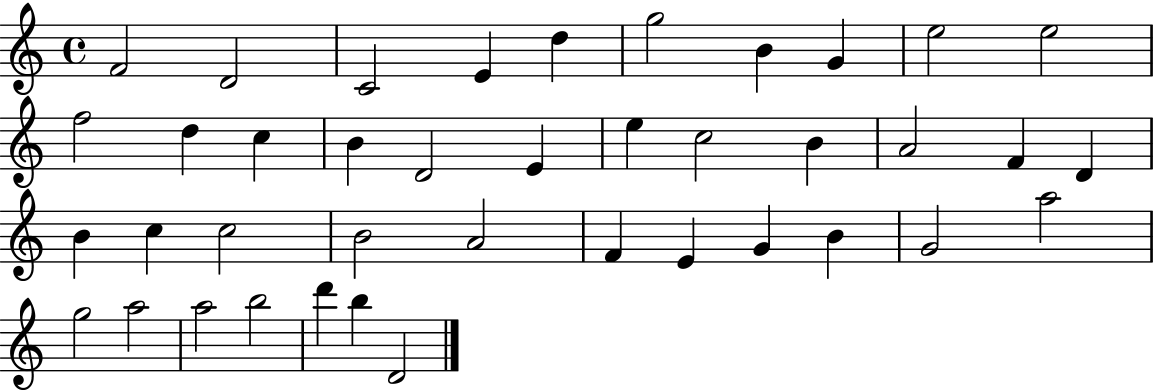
X:1
T:
M:C
L:1/8
K:C
F4 D4 | C4 E2 d2 | g4 B2 G2 | e4 e4 |
f4 d2 c2 | B2 D4 E2 | e2 c4 B2 | A4 F2 D2 |
B2 c2 c4 | B4 A4 | F2 E2 G2 B2 | G4 a4 |
g4 a4 | a4 b4 | d'2 b2 D4 |]